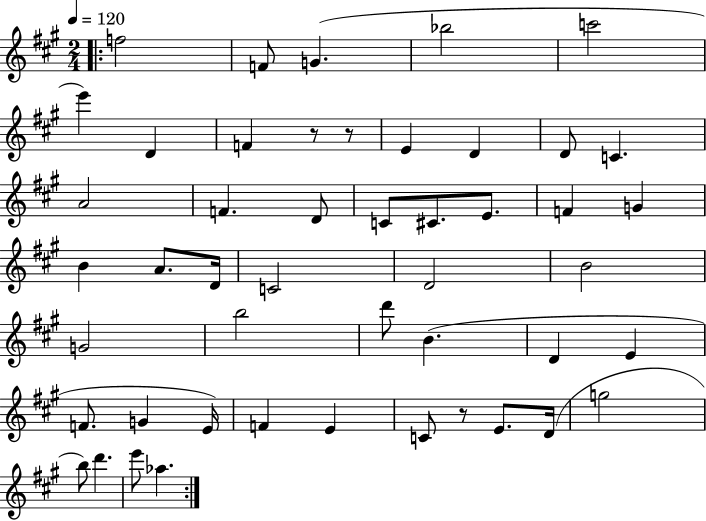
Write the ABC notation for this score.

X:1
T:
M:2/4
L:1/8
Q:1/4=120
K:A
|: =f4 | =F (=G3 | _b4 | =c'4 |
e'2) D2 | =F2 z z | E2 D2 | D =C3 |
A4 | =F3 D | =C ^C3/2 E3/2 | =F2 =G2 |
B2 A3/2 D/2 | =C4 | D4 | B4 |
=G4 | b4 | d' (B3 | D2 E2 |
=F3/2 =G2 E/2) | =F2 E2 | =C z E3/2 (D/2 | =g4 |
b) d'3 | e' _a3 :|